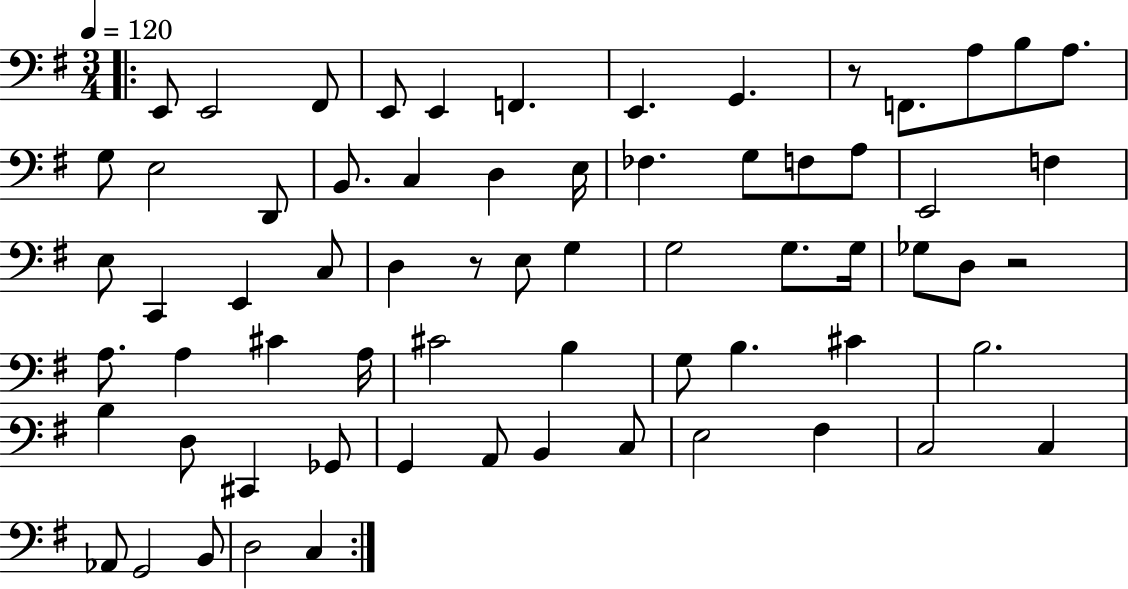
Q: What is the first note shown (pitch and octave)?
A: E2